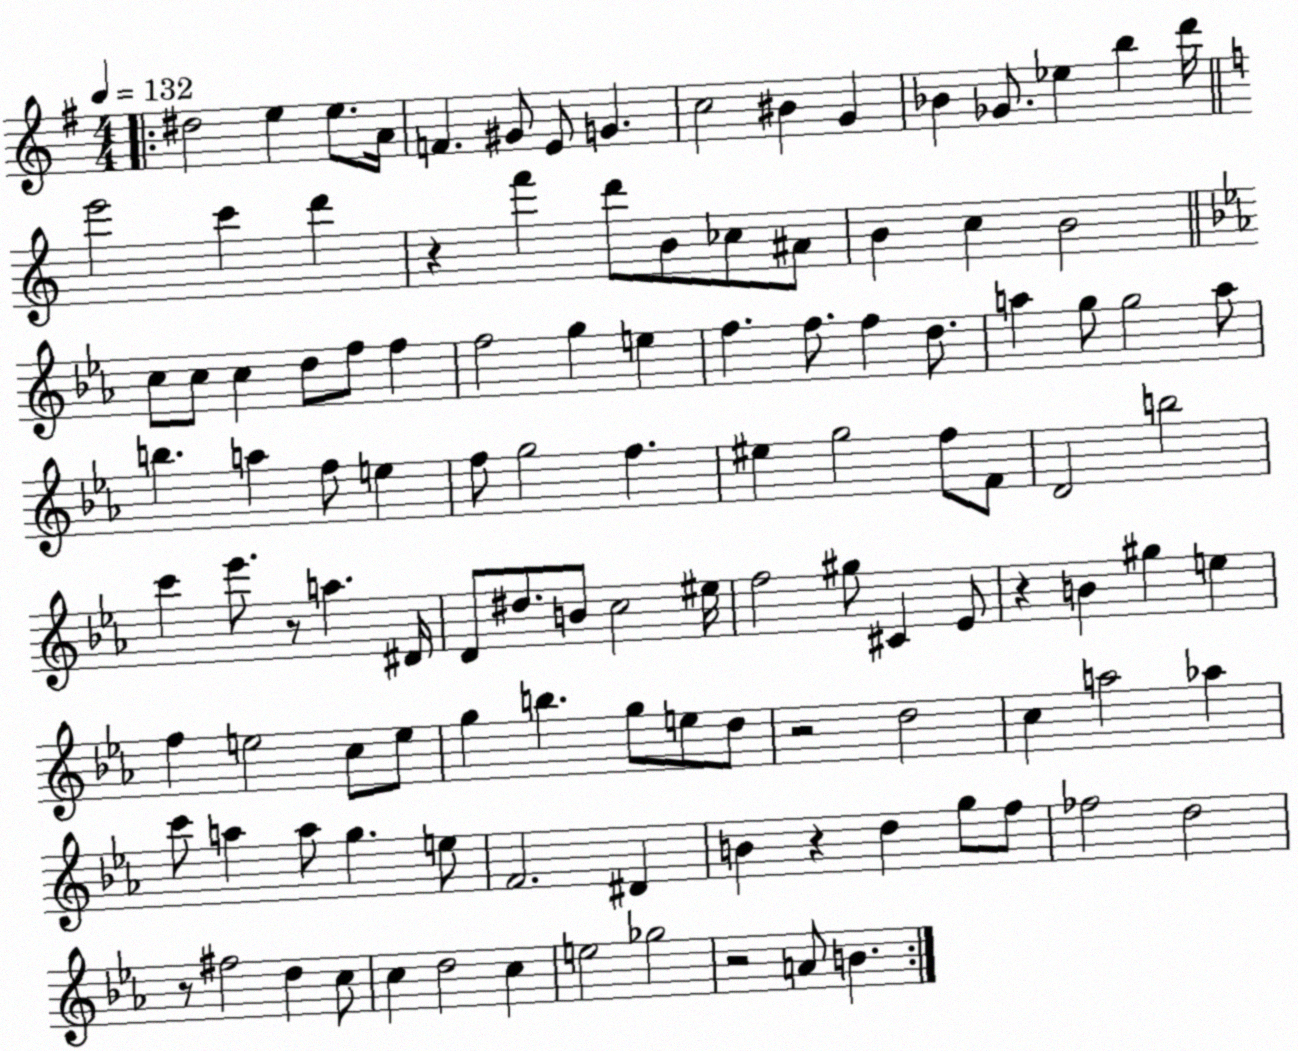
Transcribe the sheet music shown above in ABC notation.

X:1
T:
M:4/4
L:1/8
Q:1/4=132
K:G
|: ^d4 e2 e3/2 A/2 | =F3 ^G E =G3 | c4 ^B2 G2 | _B2 _G3/2 _e2 =b2 d'/2 ||
K:C
e'4 c'2 d'2 | z2 f'2 d' B _c ^A | B2 c2 B4 ||
K:Cm
c c c2 d f f2 | f4 g2 =e2 | f3 f3/2 f2 d3/2 | =a2 g g4 =a |
=b3 =a2 f =e2 | f g4 f3 | ^e2 g4 f F | D4 =b4 |
c'2 e'3/2 z =a3 ^D/2 | D ^d3/2 =B c4 ^e/2 | f4 ^g ^C2 E | z2 =B2 ^g2 =e2 |
f2 =e4 c =e | g2 =b3 g =e d | z4 d4 | c2 =a4 _a2 |
c' =a2 =a g3 =e | F6 ^D2 | =B2 z2 d2 g f | _f4 d4 |
z ^f4 d2 c | c2 d4 c2 | =e4 _g4 | z4 =A =B3 :|